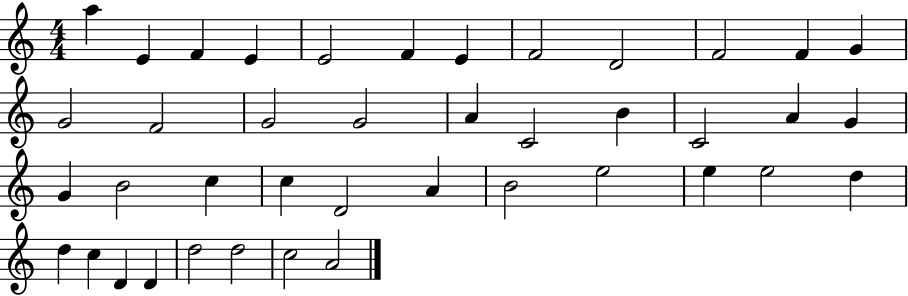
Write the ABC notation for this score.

X:1
T:
M:4/4
L:1/8
K:C
a2 E2 F2 E2 | E4 F2 E2 | F4 D4 | F4 F2 G2 |
G4 F4 | G4 G4 | A2 C4 B2 | C4 A2 G2 |
G2 B4 c2 | c2 D4 A2 | B4 e4 | e2 e4 d2 |
d2 c2 D2 D2 | d4 d4 | c4 A4 |]